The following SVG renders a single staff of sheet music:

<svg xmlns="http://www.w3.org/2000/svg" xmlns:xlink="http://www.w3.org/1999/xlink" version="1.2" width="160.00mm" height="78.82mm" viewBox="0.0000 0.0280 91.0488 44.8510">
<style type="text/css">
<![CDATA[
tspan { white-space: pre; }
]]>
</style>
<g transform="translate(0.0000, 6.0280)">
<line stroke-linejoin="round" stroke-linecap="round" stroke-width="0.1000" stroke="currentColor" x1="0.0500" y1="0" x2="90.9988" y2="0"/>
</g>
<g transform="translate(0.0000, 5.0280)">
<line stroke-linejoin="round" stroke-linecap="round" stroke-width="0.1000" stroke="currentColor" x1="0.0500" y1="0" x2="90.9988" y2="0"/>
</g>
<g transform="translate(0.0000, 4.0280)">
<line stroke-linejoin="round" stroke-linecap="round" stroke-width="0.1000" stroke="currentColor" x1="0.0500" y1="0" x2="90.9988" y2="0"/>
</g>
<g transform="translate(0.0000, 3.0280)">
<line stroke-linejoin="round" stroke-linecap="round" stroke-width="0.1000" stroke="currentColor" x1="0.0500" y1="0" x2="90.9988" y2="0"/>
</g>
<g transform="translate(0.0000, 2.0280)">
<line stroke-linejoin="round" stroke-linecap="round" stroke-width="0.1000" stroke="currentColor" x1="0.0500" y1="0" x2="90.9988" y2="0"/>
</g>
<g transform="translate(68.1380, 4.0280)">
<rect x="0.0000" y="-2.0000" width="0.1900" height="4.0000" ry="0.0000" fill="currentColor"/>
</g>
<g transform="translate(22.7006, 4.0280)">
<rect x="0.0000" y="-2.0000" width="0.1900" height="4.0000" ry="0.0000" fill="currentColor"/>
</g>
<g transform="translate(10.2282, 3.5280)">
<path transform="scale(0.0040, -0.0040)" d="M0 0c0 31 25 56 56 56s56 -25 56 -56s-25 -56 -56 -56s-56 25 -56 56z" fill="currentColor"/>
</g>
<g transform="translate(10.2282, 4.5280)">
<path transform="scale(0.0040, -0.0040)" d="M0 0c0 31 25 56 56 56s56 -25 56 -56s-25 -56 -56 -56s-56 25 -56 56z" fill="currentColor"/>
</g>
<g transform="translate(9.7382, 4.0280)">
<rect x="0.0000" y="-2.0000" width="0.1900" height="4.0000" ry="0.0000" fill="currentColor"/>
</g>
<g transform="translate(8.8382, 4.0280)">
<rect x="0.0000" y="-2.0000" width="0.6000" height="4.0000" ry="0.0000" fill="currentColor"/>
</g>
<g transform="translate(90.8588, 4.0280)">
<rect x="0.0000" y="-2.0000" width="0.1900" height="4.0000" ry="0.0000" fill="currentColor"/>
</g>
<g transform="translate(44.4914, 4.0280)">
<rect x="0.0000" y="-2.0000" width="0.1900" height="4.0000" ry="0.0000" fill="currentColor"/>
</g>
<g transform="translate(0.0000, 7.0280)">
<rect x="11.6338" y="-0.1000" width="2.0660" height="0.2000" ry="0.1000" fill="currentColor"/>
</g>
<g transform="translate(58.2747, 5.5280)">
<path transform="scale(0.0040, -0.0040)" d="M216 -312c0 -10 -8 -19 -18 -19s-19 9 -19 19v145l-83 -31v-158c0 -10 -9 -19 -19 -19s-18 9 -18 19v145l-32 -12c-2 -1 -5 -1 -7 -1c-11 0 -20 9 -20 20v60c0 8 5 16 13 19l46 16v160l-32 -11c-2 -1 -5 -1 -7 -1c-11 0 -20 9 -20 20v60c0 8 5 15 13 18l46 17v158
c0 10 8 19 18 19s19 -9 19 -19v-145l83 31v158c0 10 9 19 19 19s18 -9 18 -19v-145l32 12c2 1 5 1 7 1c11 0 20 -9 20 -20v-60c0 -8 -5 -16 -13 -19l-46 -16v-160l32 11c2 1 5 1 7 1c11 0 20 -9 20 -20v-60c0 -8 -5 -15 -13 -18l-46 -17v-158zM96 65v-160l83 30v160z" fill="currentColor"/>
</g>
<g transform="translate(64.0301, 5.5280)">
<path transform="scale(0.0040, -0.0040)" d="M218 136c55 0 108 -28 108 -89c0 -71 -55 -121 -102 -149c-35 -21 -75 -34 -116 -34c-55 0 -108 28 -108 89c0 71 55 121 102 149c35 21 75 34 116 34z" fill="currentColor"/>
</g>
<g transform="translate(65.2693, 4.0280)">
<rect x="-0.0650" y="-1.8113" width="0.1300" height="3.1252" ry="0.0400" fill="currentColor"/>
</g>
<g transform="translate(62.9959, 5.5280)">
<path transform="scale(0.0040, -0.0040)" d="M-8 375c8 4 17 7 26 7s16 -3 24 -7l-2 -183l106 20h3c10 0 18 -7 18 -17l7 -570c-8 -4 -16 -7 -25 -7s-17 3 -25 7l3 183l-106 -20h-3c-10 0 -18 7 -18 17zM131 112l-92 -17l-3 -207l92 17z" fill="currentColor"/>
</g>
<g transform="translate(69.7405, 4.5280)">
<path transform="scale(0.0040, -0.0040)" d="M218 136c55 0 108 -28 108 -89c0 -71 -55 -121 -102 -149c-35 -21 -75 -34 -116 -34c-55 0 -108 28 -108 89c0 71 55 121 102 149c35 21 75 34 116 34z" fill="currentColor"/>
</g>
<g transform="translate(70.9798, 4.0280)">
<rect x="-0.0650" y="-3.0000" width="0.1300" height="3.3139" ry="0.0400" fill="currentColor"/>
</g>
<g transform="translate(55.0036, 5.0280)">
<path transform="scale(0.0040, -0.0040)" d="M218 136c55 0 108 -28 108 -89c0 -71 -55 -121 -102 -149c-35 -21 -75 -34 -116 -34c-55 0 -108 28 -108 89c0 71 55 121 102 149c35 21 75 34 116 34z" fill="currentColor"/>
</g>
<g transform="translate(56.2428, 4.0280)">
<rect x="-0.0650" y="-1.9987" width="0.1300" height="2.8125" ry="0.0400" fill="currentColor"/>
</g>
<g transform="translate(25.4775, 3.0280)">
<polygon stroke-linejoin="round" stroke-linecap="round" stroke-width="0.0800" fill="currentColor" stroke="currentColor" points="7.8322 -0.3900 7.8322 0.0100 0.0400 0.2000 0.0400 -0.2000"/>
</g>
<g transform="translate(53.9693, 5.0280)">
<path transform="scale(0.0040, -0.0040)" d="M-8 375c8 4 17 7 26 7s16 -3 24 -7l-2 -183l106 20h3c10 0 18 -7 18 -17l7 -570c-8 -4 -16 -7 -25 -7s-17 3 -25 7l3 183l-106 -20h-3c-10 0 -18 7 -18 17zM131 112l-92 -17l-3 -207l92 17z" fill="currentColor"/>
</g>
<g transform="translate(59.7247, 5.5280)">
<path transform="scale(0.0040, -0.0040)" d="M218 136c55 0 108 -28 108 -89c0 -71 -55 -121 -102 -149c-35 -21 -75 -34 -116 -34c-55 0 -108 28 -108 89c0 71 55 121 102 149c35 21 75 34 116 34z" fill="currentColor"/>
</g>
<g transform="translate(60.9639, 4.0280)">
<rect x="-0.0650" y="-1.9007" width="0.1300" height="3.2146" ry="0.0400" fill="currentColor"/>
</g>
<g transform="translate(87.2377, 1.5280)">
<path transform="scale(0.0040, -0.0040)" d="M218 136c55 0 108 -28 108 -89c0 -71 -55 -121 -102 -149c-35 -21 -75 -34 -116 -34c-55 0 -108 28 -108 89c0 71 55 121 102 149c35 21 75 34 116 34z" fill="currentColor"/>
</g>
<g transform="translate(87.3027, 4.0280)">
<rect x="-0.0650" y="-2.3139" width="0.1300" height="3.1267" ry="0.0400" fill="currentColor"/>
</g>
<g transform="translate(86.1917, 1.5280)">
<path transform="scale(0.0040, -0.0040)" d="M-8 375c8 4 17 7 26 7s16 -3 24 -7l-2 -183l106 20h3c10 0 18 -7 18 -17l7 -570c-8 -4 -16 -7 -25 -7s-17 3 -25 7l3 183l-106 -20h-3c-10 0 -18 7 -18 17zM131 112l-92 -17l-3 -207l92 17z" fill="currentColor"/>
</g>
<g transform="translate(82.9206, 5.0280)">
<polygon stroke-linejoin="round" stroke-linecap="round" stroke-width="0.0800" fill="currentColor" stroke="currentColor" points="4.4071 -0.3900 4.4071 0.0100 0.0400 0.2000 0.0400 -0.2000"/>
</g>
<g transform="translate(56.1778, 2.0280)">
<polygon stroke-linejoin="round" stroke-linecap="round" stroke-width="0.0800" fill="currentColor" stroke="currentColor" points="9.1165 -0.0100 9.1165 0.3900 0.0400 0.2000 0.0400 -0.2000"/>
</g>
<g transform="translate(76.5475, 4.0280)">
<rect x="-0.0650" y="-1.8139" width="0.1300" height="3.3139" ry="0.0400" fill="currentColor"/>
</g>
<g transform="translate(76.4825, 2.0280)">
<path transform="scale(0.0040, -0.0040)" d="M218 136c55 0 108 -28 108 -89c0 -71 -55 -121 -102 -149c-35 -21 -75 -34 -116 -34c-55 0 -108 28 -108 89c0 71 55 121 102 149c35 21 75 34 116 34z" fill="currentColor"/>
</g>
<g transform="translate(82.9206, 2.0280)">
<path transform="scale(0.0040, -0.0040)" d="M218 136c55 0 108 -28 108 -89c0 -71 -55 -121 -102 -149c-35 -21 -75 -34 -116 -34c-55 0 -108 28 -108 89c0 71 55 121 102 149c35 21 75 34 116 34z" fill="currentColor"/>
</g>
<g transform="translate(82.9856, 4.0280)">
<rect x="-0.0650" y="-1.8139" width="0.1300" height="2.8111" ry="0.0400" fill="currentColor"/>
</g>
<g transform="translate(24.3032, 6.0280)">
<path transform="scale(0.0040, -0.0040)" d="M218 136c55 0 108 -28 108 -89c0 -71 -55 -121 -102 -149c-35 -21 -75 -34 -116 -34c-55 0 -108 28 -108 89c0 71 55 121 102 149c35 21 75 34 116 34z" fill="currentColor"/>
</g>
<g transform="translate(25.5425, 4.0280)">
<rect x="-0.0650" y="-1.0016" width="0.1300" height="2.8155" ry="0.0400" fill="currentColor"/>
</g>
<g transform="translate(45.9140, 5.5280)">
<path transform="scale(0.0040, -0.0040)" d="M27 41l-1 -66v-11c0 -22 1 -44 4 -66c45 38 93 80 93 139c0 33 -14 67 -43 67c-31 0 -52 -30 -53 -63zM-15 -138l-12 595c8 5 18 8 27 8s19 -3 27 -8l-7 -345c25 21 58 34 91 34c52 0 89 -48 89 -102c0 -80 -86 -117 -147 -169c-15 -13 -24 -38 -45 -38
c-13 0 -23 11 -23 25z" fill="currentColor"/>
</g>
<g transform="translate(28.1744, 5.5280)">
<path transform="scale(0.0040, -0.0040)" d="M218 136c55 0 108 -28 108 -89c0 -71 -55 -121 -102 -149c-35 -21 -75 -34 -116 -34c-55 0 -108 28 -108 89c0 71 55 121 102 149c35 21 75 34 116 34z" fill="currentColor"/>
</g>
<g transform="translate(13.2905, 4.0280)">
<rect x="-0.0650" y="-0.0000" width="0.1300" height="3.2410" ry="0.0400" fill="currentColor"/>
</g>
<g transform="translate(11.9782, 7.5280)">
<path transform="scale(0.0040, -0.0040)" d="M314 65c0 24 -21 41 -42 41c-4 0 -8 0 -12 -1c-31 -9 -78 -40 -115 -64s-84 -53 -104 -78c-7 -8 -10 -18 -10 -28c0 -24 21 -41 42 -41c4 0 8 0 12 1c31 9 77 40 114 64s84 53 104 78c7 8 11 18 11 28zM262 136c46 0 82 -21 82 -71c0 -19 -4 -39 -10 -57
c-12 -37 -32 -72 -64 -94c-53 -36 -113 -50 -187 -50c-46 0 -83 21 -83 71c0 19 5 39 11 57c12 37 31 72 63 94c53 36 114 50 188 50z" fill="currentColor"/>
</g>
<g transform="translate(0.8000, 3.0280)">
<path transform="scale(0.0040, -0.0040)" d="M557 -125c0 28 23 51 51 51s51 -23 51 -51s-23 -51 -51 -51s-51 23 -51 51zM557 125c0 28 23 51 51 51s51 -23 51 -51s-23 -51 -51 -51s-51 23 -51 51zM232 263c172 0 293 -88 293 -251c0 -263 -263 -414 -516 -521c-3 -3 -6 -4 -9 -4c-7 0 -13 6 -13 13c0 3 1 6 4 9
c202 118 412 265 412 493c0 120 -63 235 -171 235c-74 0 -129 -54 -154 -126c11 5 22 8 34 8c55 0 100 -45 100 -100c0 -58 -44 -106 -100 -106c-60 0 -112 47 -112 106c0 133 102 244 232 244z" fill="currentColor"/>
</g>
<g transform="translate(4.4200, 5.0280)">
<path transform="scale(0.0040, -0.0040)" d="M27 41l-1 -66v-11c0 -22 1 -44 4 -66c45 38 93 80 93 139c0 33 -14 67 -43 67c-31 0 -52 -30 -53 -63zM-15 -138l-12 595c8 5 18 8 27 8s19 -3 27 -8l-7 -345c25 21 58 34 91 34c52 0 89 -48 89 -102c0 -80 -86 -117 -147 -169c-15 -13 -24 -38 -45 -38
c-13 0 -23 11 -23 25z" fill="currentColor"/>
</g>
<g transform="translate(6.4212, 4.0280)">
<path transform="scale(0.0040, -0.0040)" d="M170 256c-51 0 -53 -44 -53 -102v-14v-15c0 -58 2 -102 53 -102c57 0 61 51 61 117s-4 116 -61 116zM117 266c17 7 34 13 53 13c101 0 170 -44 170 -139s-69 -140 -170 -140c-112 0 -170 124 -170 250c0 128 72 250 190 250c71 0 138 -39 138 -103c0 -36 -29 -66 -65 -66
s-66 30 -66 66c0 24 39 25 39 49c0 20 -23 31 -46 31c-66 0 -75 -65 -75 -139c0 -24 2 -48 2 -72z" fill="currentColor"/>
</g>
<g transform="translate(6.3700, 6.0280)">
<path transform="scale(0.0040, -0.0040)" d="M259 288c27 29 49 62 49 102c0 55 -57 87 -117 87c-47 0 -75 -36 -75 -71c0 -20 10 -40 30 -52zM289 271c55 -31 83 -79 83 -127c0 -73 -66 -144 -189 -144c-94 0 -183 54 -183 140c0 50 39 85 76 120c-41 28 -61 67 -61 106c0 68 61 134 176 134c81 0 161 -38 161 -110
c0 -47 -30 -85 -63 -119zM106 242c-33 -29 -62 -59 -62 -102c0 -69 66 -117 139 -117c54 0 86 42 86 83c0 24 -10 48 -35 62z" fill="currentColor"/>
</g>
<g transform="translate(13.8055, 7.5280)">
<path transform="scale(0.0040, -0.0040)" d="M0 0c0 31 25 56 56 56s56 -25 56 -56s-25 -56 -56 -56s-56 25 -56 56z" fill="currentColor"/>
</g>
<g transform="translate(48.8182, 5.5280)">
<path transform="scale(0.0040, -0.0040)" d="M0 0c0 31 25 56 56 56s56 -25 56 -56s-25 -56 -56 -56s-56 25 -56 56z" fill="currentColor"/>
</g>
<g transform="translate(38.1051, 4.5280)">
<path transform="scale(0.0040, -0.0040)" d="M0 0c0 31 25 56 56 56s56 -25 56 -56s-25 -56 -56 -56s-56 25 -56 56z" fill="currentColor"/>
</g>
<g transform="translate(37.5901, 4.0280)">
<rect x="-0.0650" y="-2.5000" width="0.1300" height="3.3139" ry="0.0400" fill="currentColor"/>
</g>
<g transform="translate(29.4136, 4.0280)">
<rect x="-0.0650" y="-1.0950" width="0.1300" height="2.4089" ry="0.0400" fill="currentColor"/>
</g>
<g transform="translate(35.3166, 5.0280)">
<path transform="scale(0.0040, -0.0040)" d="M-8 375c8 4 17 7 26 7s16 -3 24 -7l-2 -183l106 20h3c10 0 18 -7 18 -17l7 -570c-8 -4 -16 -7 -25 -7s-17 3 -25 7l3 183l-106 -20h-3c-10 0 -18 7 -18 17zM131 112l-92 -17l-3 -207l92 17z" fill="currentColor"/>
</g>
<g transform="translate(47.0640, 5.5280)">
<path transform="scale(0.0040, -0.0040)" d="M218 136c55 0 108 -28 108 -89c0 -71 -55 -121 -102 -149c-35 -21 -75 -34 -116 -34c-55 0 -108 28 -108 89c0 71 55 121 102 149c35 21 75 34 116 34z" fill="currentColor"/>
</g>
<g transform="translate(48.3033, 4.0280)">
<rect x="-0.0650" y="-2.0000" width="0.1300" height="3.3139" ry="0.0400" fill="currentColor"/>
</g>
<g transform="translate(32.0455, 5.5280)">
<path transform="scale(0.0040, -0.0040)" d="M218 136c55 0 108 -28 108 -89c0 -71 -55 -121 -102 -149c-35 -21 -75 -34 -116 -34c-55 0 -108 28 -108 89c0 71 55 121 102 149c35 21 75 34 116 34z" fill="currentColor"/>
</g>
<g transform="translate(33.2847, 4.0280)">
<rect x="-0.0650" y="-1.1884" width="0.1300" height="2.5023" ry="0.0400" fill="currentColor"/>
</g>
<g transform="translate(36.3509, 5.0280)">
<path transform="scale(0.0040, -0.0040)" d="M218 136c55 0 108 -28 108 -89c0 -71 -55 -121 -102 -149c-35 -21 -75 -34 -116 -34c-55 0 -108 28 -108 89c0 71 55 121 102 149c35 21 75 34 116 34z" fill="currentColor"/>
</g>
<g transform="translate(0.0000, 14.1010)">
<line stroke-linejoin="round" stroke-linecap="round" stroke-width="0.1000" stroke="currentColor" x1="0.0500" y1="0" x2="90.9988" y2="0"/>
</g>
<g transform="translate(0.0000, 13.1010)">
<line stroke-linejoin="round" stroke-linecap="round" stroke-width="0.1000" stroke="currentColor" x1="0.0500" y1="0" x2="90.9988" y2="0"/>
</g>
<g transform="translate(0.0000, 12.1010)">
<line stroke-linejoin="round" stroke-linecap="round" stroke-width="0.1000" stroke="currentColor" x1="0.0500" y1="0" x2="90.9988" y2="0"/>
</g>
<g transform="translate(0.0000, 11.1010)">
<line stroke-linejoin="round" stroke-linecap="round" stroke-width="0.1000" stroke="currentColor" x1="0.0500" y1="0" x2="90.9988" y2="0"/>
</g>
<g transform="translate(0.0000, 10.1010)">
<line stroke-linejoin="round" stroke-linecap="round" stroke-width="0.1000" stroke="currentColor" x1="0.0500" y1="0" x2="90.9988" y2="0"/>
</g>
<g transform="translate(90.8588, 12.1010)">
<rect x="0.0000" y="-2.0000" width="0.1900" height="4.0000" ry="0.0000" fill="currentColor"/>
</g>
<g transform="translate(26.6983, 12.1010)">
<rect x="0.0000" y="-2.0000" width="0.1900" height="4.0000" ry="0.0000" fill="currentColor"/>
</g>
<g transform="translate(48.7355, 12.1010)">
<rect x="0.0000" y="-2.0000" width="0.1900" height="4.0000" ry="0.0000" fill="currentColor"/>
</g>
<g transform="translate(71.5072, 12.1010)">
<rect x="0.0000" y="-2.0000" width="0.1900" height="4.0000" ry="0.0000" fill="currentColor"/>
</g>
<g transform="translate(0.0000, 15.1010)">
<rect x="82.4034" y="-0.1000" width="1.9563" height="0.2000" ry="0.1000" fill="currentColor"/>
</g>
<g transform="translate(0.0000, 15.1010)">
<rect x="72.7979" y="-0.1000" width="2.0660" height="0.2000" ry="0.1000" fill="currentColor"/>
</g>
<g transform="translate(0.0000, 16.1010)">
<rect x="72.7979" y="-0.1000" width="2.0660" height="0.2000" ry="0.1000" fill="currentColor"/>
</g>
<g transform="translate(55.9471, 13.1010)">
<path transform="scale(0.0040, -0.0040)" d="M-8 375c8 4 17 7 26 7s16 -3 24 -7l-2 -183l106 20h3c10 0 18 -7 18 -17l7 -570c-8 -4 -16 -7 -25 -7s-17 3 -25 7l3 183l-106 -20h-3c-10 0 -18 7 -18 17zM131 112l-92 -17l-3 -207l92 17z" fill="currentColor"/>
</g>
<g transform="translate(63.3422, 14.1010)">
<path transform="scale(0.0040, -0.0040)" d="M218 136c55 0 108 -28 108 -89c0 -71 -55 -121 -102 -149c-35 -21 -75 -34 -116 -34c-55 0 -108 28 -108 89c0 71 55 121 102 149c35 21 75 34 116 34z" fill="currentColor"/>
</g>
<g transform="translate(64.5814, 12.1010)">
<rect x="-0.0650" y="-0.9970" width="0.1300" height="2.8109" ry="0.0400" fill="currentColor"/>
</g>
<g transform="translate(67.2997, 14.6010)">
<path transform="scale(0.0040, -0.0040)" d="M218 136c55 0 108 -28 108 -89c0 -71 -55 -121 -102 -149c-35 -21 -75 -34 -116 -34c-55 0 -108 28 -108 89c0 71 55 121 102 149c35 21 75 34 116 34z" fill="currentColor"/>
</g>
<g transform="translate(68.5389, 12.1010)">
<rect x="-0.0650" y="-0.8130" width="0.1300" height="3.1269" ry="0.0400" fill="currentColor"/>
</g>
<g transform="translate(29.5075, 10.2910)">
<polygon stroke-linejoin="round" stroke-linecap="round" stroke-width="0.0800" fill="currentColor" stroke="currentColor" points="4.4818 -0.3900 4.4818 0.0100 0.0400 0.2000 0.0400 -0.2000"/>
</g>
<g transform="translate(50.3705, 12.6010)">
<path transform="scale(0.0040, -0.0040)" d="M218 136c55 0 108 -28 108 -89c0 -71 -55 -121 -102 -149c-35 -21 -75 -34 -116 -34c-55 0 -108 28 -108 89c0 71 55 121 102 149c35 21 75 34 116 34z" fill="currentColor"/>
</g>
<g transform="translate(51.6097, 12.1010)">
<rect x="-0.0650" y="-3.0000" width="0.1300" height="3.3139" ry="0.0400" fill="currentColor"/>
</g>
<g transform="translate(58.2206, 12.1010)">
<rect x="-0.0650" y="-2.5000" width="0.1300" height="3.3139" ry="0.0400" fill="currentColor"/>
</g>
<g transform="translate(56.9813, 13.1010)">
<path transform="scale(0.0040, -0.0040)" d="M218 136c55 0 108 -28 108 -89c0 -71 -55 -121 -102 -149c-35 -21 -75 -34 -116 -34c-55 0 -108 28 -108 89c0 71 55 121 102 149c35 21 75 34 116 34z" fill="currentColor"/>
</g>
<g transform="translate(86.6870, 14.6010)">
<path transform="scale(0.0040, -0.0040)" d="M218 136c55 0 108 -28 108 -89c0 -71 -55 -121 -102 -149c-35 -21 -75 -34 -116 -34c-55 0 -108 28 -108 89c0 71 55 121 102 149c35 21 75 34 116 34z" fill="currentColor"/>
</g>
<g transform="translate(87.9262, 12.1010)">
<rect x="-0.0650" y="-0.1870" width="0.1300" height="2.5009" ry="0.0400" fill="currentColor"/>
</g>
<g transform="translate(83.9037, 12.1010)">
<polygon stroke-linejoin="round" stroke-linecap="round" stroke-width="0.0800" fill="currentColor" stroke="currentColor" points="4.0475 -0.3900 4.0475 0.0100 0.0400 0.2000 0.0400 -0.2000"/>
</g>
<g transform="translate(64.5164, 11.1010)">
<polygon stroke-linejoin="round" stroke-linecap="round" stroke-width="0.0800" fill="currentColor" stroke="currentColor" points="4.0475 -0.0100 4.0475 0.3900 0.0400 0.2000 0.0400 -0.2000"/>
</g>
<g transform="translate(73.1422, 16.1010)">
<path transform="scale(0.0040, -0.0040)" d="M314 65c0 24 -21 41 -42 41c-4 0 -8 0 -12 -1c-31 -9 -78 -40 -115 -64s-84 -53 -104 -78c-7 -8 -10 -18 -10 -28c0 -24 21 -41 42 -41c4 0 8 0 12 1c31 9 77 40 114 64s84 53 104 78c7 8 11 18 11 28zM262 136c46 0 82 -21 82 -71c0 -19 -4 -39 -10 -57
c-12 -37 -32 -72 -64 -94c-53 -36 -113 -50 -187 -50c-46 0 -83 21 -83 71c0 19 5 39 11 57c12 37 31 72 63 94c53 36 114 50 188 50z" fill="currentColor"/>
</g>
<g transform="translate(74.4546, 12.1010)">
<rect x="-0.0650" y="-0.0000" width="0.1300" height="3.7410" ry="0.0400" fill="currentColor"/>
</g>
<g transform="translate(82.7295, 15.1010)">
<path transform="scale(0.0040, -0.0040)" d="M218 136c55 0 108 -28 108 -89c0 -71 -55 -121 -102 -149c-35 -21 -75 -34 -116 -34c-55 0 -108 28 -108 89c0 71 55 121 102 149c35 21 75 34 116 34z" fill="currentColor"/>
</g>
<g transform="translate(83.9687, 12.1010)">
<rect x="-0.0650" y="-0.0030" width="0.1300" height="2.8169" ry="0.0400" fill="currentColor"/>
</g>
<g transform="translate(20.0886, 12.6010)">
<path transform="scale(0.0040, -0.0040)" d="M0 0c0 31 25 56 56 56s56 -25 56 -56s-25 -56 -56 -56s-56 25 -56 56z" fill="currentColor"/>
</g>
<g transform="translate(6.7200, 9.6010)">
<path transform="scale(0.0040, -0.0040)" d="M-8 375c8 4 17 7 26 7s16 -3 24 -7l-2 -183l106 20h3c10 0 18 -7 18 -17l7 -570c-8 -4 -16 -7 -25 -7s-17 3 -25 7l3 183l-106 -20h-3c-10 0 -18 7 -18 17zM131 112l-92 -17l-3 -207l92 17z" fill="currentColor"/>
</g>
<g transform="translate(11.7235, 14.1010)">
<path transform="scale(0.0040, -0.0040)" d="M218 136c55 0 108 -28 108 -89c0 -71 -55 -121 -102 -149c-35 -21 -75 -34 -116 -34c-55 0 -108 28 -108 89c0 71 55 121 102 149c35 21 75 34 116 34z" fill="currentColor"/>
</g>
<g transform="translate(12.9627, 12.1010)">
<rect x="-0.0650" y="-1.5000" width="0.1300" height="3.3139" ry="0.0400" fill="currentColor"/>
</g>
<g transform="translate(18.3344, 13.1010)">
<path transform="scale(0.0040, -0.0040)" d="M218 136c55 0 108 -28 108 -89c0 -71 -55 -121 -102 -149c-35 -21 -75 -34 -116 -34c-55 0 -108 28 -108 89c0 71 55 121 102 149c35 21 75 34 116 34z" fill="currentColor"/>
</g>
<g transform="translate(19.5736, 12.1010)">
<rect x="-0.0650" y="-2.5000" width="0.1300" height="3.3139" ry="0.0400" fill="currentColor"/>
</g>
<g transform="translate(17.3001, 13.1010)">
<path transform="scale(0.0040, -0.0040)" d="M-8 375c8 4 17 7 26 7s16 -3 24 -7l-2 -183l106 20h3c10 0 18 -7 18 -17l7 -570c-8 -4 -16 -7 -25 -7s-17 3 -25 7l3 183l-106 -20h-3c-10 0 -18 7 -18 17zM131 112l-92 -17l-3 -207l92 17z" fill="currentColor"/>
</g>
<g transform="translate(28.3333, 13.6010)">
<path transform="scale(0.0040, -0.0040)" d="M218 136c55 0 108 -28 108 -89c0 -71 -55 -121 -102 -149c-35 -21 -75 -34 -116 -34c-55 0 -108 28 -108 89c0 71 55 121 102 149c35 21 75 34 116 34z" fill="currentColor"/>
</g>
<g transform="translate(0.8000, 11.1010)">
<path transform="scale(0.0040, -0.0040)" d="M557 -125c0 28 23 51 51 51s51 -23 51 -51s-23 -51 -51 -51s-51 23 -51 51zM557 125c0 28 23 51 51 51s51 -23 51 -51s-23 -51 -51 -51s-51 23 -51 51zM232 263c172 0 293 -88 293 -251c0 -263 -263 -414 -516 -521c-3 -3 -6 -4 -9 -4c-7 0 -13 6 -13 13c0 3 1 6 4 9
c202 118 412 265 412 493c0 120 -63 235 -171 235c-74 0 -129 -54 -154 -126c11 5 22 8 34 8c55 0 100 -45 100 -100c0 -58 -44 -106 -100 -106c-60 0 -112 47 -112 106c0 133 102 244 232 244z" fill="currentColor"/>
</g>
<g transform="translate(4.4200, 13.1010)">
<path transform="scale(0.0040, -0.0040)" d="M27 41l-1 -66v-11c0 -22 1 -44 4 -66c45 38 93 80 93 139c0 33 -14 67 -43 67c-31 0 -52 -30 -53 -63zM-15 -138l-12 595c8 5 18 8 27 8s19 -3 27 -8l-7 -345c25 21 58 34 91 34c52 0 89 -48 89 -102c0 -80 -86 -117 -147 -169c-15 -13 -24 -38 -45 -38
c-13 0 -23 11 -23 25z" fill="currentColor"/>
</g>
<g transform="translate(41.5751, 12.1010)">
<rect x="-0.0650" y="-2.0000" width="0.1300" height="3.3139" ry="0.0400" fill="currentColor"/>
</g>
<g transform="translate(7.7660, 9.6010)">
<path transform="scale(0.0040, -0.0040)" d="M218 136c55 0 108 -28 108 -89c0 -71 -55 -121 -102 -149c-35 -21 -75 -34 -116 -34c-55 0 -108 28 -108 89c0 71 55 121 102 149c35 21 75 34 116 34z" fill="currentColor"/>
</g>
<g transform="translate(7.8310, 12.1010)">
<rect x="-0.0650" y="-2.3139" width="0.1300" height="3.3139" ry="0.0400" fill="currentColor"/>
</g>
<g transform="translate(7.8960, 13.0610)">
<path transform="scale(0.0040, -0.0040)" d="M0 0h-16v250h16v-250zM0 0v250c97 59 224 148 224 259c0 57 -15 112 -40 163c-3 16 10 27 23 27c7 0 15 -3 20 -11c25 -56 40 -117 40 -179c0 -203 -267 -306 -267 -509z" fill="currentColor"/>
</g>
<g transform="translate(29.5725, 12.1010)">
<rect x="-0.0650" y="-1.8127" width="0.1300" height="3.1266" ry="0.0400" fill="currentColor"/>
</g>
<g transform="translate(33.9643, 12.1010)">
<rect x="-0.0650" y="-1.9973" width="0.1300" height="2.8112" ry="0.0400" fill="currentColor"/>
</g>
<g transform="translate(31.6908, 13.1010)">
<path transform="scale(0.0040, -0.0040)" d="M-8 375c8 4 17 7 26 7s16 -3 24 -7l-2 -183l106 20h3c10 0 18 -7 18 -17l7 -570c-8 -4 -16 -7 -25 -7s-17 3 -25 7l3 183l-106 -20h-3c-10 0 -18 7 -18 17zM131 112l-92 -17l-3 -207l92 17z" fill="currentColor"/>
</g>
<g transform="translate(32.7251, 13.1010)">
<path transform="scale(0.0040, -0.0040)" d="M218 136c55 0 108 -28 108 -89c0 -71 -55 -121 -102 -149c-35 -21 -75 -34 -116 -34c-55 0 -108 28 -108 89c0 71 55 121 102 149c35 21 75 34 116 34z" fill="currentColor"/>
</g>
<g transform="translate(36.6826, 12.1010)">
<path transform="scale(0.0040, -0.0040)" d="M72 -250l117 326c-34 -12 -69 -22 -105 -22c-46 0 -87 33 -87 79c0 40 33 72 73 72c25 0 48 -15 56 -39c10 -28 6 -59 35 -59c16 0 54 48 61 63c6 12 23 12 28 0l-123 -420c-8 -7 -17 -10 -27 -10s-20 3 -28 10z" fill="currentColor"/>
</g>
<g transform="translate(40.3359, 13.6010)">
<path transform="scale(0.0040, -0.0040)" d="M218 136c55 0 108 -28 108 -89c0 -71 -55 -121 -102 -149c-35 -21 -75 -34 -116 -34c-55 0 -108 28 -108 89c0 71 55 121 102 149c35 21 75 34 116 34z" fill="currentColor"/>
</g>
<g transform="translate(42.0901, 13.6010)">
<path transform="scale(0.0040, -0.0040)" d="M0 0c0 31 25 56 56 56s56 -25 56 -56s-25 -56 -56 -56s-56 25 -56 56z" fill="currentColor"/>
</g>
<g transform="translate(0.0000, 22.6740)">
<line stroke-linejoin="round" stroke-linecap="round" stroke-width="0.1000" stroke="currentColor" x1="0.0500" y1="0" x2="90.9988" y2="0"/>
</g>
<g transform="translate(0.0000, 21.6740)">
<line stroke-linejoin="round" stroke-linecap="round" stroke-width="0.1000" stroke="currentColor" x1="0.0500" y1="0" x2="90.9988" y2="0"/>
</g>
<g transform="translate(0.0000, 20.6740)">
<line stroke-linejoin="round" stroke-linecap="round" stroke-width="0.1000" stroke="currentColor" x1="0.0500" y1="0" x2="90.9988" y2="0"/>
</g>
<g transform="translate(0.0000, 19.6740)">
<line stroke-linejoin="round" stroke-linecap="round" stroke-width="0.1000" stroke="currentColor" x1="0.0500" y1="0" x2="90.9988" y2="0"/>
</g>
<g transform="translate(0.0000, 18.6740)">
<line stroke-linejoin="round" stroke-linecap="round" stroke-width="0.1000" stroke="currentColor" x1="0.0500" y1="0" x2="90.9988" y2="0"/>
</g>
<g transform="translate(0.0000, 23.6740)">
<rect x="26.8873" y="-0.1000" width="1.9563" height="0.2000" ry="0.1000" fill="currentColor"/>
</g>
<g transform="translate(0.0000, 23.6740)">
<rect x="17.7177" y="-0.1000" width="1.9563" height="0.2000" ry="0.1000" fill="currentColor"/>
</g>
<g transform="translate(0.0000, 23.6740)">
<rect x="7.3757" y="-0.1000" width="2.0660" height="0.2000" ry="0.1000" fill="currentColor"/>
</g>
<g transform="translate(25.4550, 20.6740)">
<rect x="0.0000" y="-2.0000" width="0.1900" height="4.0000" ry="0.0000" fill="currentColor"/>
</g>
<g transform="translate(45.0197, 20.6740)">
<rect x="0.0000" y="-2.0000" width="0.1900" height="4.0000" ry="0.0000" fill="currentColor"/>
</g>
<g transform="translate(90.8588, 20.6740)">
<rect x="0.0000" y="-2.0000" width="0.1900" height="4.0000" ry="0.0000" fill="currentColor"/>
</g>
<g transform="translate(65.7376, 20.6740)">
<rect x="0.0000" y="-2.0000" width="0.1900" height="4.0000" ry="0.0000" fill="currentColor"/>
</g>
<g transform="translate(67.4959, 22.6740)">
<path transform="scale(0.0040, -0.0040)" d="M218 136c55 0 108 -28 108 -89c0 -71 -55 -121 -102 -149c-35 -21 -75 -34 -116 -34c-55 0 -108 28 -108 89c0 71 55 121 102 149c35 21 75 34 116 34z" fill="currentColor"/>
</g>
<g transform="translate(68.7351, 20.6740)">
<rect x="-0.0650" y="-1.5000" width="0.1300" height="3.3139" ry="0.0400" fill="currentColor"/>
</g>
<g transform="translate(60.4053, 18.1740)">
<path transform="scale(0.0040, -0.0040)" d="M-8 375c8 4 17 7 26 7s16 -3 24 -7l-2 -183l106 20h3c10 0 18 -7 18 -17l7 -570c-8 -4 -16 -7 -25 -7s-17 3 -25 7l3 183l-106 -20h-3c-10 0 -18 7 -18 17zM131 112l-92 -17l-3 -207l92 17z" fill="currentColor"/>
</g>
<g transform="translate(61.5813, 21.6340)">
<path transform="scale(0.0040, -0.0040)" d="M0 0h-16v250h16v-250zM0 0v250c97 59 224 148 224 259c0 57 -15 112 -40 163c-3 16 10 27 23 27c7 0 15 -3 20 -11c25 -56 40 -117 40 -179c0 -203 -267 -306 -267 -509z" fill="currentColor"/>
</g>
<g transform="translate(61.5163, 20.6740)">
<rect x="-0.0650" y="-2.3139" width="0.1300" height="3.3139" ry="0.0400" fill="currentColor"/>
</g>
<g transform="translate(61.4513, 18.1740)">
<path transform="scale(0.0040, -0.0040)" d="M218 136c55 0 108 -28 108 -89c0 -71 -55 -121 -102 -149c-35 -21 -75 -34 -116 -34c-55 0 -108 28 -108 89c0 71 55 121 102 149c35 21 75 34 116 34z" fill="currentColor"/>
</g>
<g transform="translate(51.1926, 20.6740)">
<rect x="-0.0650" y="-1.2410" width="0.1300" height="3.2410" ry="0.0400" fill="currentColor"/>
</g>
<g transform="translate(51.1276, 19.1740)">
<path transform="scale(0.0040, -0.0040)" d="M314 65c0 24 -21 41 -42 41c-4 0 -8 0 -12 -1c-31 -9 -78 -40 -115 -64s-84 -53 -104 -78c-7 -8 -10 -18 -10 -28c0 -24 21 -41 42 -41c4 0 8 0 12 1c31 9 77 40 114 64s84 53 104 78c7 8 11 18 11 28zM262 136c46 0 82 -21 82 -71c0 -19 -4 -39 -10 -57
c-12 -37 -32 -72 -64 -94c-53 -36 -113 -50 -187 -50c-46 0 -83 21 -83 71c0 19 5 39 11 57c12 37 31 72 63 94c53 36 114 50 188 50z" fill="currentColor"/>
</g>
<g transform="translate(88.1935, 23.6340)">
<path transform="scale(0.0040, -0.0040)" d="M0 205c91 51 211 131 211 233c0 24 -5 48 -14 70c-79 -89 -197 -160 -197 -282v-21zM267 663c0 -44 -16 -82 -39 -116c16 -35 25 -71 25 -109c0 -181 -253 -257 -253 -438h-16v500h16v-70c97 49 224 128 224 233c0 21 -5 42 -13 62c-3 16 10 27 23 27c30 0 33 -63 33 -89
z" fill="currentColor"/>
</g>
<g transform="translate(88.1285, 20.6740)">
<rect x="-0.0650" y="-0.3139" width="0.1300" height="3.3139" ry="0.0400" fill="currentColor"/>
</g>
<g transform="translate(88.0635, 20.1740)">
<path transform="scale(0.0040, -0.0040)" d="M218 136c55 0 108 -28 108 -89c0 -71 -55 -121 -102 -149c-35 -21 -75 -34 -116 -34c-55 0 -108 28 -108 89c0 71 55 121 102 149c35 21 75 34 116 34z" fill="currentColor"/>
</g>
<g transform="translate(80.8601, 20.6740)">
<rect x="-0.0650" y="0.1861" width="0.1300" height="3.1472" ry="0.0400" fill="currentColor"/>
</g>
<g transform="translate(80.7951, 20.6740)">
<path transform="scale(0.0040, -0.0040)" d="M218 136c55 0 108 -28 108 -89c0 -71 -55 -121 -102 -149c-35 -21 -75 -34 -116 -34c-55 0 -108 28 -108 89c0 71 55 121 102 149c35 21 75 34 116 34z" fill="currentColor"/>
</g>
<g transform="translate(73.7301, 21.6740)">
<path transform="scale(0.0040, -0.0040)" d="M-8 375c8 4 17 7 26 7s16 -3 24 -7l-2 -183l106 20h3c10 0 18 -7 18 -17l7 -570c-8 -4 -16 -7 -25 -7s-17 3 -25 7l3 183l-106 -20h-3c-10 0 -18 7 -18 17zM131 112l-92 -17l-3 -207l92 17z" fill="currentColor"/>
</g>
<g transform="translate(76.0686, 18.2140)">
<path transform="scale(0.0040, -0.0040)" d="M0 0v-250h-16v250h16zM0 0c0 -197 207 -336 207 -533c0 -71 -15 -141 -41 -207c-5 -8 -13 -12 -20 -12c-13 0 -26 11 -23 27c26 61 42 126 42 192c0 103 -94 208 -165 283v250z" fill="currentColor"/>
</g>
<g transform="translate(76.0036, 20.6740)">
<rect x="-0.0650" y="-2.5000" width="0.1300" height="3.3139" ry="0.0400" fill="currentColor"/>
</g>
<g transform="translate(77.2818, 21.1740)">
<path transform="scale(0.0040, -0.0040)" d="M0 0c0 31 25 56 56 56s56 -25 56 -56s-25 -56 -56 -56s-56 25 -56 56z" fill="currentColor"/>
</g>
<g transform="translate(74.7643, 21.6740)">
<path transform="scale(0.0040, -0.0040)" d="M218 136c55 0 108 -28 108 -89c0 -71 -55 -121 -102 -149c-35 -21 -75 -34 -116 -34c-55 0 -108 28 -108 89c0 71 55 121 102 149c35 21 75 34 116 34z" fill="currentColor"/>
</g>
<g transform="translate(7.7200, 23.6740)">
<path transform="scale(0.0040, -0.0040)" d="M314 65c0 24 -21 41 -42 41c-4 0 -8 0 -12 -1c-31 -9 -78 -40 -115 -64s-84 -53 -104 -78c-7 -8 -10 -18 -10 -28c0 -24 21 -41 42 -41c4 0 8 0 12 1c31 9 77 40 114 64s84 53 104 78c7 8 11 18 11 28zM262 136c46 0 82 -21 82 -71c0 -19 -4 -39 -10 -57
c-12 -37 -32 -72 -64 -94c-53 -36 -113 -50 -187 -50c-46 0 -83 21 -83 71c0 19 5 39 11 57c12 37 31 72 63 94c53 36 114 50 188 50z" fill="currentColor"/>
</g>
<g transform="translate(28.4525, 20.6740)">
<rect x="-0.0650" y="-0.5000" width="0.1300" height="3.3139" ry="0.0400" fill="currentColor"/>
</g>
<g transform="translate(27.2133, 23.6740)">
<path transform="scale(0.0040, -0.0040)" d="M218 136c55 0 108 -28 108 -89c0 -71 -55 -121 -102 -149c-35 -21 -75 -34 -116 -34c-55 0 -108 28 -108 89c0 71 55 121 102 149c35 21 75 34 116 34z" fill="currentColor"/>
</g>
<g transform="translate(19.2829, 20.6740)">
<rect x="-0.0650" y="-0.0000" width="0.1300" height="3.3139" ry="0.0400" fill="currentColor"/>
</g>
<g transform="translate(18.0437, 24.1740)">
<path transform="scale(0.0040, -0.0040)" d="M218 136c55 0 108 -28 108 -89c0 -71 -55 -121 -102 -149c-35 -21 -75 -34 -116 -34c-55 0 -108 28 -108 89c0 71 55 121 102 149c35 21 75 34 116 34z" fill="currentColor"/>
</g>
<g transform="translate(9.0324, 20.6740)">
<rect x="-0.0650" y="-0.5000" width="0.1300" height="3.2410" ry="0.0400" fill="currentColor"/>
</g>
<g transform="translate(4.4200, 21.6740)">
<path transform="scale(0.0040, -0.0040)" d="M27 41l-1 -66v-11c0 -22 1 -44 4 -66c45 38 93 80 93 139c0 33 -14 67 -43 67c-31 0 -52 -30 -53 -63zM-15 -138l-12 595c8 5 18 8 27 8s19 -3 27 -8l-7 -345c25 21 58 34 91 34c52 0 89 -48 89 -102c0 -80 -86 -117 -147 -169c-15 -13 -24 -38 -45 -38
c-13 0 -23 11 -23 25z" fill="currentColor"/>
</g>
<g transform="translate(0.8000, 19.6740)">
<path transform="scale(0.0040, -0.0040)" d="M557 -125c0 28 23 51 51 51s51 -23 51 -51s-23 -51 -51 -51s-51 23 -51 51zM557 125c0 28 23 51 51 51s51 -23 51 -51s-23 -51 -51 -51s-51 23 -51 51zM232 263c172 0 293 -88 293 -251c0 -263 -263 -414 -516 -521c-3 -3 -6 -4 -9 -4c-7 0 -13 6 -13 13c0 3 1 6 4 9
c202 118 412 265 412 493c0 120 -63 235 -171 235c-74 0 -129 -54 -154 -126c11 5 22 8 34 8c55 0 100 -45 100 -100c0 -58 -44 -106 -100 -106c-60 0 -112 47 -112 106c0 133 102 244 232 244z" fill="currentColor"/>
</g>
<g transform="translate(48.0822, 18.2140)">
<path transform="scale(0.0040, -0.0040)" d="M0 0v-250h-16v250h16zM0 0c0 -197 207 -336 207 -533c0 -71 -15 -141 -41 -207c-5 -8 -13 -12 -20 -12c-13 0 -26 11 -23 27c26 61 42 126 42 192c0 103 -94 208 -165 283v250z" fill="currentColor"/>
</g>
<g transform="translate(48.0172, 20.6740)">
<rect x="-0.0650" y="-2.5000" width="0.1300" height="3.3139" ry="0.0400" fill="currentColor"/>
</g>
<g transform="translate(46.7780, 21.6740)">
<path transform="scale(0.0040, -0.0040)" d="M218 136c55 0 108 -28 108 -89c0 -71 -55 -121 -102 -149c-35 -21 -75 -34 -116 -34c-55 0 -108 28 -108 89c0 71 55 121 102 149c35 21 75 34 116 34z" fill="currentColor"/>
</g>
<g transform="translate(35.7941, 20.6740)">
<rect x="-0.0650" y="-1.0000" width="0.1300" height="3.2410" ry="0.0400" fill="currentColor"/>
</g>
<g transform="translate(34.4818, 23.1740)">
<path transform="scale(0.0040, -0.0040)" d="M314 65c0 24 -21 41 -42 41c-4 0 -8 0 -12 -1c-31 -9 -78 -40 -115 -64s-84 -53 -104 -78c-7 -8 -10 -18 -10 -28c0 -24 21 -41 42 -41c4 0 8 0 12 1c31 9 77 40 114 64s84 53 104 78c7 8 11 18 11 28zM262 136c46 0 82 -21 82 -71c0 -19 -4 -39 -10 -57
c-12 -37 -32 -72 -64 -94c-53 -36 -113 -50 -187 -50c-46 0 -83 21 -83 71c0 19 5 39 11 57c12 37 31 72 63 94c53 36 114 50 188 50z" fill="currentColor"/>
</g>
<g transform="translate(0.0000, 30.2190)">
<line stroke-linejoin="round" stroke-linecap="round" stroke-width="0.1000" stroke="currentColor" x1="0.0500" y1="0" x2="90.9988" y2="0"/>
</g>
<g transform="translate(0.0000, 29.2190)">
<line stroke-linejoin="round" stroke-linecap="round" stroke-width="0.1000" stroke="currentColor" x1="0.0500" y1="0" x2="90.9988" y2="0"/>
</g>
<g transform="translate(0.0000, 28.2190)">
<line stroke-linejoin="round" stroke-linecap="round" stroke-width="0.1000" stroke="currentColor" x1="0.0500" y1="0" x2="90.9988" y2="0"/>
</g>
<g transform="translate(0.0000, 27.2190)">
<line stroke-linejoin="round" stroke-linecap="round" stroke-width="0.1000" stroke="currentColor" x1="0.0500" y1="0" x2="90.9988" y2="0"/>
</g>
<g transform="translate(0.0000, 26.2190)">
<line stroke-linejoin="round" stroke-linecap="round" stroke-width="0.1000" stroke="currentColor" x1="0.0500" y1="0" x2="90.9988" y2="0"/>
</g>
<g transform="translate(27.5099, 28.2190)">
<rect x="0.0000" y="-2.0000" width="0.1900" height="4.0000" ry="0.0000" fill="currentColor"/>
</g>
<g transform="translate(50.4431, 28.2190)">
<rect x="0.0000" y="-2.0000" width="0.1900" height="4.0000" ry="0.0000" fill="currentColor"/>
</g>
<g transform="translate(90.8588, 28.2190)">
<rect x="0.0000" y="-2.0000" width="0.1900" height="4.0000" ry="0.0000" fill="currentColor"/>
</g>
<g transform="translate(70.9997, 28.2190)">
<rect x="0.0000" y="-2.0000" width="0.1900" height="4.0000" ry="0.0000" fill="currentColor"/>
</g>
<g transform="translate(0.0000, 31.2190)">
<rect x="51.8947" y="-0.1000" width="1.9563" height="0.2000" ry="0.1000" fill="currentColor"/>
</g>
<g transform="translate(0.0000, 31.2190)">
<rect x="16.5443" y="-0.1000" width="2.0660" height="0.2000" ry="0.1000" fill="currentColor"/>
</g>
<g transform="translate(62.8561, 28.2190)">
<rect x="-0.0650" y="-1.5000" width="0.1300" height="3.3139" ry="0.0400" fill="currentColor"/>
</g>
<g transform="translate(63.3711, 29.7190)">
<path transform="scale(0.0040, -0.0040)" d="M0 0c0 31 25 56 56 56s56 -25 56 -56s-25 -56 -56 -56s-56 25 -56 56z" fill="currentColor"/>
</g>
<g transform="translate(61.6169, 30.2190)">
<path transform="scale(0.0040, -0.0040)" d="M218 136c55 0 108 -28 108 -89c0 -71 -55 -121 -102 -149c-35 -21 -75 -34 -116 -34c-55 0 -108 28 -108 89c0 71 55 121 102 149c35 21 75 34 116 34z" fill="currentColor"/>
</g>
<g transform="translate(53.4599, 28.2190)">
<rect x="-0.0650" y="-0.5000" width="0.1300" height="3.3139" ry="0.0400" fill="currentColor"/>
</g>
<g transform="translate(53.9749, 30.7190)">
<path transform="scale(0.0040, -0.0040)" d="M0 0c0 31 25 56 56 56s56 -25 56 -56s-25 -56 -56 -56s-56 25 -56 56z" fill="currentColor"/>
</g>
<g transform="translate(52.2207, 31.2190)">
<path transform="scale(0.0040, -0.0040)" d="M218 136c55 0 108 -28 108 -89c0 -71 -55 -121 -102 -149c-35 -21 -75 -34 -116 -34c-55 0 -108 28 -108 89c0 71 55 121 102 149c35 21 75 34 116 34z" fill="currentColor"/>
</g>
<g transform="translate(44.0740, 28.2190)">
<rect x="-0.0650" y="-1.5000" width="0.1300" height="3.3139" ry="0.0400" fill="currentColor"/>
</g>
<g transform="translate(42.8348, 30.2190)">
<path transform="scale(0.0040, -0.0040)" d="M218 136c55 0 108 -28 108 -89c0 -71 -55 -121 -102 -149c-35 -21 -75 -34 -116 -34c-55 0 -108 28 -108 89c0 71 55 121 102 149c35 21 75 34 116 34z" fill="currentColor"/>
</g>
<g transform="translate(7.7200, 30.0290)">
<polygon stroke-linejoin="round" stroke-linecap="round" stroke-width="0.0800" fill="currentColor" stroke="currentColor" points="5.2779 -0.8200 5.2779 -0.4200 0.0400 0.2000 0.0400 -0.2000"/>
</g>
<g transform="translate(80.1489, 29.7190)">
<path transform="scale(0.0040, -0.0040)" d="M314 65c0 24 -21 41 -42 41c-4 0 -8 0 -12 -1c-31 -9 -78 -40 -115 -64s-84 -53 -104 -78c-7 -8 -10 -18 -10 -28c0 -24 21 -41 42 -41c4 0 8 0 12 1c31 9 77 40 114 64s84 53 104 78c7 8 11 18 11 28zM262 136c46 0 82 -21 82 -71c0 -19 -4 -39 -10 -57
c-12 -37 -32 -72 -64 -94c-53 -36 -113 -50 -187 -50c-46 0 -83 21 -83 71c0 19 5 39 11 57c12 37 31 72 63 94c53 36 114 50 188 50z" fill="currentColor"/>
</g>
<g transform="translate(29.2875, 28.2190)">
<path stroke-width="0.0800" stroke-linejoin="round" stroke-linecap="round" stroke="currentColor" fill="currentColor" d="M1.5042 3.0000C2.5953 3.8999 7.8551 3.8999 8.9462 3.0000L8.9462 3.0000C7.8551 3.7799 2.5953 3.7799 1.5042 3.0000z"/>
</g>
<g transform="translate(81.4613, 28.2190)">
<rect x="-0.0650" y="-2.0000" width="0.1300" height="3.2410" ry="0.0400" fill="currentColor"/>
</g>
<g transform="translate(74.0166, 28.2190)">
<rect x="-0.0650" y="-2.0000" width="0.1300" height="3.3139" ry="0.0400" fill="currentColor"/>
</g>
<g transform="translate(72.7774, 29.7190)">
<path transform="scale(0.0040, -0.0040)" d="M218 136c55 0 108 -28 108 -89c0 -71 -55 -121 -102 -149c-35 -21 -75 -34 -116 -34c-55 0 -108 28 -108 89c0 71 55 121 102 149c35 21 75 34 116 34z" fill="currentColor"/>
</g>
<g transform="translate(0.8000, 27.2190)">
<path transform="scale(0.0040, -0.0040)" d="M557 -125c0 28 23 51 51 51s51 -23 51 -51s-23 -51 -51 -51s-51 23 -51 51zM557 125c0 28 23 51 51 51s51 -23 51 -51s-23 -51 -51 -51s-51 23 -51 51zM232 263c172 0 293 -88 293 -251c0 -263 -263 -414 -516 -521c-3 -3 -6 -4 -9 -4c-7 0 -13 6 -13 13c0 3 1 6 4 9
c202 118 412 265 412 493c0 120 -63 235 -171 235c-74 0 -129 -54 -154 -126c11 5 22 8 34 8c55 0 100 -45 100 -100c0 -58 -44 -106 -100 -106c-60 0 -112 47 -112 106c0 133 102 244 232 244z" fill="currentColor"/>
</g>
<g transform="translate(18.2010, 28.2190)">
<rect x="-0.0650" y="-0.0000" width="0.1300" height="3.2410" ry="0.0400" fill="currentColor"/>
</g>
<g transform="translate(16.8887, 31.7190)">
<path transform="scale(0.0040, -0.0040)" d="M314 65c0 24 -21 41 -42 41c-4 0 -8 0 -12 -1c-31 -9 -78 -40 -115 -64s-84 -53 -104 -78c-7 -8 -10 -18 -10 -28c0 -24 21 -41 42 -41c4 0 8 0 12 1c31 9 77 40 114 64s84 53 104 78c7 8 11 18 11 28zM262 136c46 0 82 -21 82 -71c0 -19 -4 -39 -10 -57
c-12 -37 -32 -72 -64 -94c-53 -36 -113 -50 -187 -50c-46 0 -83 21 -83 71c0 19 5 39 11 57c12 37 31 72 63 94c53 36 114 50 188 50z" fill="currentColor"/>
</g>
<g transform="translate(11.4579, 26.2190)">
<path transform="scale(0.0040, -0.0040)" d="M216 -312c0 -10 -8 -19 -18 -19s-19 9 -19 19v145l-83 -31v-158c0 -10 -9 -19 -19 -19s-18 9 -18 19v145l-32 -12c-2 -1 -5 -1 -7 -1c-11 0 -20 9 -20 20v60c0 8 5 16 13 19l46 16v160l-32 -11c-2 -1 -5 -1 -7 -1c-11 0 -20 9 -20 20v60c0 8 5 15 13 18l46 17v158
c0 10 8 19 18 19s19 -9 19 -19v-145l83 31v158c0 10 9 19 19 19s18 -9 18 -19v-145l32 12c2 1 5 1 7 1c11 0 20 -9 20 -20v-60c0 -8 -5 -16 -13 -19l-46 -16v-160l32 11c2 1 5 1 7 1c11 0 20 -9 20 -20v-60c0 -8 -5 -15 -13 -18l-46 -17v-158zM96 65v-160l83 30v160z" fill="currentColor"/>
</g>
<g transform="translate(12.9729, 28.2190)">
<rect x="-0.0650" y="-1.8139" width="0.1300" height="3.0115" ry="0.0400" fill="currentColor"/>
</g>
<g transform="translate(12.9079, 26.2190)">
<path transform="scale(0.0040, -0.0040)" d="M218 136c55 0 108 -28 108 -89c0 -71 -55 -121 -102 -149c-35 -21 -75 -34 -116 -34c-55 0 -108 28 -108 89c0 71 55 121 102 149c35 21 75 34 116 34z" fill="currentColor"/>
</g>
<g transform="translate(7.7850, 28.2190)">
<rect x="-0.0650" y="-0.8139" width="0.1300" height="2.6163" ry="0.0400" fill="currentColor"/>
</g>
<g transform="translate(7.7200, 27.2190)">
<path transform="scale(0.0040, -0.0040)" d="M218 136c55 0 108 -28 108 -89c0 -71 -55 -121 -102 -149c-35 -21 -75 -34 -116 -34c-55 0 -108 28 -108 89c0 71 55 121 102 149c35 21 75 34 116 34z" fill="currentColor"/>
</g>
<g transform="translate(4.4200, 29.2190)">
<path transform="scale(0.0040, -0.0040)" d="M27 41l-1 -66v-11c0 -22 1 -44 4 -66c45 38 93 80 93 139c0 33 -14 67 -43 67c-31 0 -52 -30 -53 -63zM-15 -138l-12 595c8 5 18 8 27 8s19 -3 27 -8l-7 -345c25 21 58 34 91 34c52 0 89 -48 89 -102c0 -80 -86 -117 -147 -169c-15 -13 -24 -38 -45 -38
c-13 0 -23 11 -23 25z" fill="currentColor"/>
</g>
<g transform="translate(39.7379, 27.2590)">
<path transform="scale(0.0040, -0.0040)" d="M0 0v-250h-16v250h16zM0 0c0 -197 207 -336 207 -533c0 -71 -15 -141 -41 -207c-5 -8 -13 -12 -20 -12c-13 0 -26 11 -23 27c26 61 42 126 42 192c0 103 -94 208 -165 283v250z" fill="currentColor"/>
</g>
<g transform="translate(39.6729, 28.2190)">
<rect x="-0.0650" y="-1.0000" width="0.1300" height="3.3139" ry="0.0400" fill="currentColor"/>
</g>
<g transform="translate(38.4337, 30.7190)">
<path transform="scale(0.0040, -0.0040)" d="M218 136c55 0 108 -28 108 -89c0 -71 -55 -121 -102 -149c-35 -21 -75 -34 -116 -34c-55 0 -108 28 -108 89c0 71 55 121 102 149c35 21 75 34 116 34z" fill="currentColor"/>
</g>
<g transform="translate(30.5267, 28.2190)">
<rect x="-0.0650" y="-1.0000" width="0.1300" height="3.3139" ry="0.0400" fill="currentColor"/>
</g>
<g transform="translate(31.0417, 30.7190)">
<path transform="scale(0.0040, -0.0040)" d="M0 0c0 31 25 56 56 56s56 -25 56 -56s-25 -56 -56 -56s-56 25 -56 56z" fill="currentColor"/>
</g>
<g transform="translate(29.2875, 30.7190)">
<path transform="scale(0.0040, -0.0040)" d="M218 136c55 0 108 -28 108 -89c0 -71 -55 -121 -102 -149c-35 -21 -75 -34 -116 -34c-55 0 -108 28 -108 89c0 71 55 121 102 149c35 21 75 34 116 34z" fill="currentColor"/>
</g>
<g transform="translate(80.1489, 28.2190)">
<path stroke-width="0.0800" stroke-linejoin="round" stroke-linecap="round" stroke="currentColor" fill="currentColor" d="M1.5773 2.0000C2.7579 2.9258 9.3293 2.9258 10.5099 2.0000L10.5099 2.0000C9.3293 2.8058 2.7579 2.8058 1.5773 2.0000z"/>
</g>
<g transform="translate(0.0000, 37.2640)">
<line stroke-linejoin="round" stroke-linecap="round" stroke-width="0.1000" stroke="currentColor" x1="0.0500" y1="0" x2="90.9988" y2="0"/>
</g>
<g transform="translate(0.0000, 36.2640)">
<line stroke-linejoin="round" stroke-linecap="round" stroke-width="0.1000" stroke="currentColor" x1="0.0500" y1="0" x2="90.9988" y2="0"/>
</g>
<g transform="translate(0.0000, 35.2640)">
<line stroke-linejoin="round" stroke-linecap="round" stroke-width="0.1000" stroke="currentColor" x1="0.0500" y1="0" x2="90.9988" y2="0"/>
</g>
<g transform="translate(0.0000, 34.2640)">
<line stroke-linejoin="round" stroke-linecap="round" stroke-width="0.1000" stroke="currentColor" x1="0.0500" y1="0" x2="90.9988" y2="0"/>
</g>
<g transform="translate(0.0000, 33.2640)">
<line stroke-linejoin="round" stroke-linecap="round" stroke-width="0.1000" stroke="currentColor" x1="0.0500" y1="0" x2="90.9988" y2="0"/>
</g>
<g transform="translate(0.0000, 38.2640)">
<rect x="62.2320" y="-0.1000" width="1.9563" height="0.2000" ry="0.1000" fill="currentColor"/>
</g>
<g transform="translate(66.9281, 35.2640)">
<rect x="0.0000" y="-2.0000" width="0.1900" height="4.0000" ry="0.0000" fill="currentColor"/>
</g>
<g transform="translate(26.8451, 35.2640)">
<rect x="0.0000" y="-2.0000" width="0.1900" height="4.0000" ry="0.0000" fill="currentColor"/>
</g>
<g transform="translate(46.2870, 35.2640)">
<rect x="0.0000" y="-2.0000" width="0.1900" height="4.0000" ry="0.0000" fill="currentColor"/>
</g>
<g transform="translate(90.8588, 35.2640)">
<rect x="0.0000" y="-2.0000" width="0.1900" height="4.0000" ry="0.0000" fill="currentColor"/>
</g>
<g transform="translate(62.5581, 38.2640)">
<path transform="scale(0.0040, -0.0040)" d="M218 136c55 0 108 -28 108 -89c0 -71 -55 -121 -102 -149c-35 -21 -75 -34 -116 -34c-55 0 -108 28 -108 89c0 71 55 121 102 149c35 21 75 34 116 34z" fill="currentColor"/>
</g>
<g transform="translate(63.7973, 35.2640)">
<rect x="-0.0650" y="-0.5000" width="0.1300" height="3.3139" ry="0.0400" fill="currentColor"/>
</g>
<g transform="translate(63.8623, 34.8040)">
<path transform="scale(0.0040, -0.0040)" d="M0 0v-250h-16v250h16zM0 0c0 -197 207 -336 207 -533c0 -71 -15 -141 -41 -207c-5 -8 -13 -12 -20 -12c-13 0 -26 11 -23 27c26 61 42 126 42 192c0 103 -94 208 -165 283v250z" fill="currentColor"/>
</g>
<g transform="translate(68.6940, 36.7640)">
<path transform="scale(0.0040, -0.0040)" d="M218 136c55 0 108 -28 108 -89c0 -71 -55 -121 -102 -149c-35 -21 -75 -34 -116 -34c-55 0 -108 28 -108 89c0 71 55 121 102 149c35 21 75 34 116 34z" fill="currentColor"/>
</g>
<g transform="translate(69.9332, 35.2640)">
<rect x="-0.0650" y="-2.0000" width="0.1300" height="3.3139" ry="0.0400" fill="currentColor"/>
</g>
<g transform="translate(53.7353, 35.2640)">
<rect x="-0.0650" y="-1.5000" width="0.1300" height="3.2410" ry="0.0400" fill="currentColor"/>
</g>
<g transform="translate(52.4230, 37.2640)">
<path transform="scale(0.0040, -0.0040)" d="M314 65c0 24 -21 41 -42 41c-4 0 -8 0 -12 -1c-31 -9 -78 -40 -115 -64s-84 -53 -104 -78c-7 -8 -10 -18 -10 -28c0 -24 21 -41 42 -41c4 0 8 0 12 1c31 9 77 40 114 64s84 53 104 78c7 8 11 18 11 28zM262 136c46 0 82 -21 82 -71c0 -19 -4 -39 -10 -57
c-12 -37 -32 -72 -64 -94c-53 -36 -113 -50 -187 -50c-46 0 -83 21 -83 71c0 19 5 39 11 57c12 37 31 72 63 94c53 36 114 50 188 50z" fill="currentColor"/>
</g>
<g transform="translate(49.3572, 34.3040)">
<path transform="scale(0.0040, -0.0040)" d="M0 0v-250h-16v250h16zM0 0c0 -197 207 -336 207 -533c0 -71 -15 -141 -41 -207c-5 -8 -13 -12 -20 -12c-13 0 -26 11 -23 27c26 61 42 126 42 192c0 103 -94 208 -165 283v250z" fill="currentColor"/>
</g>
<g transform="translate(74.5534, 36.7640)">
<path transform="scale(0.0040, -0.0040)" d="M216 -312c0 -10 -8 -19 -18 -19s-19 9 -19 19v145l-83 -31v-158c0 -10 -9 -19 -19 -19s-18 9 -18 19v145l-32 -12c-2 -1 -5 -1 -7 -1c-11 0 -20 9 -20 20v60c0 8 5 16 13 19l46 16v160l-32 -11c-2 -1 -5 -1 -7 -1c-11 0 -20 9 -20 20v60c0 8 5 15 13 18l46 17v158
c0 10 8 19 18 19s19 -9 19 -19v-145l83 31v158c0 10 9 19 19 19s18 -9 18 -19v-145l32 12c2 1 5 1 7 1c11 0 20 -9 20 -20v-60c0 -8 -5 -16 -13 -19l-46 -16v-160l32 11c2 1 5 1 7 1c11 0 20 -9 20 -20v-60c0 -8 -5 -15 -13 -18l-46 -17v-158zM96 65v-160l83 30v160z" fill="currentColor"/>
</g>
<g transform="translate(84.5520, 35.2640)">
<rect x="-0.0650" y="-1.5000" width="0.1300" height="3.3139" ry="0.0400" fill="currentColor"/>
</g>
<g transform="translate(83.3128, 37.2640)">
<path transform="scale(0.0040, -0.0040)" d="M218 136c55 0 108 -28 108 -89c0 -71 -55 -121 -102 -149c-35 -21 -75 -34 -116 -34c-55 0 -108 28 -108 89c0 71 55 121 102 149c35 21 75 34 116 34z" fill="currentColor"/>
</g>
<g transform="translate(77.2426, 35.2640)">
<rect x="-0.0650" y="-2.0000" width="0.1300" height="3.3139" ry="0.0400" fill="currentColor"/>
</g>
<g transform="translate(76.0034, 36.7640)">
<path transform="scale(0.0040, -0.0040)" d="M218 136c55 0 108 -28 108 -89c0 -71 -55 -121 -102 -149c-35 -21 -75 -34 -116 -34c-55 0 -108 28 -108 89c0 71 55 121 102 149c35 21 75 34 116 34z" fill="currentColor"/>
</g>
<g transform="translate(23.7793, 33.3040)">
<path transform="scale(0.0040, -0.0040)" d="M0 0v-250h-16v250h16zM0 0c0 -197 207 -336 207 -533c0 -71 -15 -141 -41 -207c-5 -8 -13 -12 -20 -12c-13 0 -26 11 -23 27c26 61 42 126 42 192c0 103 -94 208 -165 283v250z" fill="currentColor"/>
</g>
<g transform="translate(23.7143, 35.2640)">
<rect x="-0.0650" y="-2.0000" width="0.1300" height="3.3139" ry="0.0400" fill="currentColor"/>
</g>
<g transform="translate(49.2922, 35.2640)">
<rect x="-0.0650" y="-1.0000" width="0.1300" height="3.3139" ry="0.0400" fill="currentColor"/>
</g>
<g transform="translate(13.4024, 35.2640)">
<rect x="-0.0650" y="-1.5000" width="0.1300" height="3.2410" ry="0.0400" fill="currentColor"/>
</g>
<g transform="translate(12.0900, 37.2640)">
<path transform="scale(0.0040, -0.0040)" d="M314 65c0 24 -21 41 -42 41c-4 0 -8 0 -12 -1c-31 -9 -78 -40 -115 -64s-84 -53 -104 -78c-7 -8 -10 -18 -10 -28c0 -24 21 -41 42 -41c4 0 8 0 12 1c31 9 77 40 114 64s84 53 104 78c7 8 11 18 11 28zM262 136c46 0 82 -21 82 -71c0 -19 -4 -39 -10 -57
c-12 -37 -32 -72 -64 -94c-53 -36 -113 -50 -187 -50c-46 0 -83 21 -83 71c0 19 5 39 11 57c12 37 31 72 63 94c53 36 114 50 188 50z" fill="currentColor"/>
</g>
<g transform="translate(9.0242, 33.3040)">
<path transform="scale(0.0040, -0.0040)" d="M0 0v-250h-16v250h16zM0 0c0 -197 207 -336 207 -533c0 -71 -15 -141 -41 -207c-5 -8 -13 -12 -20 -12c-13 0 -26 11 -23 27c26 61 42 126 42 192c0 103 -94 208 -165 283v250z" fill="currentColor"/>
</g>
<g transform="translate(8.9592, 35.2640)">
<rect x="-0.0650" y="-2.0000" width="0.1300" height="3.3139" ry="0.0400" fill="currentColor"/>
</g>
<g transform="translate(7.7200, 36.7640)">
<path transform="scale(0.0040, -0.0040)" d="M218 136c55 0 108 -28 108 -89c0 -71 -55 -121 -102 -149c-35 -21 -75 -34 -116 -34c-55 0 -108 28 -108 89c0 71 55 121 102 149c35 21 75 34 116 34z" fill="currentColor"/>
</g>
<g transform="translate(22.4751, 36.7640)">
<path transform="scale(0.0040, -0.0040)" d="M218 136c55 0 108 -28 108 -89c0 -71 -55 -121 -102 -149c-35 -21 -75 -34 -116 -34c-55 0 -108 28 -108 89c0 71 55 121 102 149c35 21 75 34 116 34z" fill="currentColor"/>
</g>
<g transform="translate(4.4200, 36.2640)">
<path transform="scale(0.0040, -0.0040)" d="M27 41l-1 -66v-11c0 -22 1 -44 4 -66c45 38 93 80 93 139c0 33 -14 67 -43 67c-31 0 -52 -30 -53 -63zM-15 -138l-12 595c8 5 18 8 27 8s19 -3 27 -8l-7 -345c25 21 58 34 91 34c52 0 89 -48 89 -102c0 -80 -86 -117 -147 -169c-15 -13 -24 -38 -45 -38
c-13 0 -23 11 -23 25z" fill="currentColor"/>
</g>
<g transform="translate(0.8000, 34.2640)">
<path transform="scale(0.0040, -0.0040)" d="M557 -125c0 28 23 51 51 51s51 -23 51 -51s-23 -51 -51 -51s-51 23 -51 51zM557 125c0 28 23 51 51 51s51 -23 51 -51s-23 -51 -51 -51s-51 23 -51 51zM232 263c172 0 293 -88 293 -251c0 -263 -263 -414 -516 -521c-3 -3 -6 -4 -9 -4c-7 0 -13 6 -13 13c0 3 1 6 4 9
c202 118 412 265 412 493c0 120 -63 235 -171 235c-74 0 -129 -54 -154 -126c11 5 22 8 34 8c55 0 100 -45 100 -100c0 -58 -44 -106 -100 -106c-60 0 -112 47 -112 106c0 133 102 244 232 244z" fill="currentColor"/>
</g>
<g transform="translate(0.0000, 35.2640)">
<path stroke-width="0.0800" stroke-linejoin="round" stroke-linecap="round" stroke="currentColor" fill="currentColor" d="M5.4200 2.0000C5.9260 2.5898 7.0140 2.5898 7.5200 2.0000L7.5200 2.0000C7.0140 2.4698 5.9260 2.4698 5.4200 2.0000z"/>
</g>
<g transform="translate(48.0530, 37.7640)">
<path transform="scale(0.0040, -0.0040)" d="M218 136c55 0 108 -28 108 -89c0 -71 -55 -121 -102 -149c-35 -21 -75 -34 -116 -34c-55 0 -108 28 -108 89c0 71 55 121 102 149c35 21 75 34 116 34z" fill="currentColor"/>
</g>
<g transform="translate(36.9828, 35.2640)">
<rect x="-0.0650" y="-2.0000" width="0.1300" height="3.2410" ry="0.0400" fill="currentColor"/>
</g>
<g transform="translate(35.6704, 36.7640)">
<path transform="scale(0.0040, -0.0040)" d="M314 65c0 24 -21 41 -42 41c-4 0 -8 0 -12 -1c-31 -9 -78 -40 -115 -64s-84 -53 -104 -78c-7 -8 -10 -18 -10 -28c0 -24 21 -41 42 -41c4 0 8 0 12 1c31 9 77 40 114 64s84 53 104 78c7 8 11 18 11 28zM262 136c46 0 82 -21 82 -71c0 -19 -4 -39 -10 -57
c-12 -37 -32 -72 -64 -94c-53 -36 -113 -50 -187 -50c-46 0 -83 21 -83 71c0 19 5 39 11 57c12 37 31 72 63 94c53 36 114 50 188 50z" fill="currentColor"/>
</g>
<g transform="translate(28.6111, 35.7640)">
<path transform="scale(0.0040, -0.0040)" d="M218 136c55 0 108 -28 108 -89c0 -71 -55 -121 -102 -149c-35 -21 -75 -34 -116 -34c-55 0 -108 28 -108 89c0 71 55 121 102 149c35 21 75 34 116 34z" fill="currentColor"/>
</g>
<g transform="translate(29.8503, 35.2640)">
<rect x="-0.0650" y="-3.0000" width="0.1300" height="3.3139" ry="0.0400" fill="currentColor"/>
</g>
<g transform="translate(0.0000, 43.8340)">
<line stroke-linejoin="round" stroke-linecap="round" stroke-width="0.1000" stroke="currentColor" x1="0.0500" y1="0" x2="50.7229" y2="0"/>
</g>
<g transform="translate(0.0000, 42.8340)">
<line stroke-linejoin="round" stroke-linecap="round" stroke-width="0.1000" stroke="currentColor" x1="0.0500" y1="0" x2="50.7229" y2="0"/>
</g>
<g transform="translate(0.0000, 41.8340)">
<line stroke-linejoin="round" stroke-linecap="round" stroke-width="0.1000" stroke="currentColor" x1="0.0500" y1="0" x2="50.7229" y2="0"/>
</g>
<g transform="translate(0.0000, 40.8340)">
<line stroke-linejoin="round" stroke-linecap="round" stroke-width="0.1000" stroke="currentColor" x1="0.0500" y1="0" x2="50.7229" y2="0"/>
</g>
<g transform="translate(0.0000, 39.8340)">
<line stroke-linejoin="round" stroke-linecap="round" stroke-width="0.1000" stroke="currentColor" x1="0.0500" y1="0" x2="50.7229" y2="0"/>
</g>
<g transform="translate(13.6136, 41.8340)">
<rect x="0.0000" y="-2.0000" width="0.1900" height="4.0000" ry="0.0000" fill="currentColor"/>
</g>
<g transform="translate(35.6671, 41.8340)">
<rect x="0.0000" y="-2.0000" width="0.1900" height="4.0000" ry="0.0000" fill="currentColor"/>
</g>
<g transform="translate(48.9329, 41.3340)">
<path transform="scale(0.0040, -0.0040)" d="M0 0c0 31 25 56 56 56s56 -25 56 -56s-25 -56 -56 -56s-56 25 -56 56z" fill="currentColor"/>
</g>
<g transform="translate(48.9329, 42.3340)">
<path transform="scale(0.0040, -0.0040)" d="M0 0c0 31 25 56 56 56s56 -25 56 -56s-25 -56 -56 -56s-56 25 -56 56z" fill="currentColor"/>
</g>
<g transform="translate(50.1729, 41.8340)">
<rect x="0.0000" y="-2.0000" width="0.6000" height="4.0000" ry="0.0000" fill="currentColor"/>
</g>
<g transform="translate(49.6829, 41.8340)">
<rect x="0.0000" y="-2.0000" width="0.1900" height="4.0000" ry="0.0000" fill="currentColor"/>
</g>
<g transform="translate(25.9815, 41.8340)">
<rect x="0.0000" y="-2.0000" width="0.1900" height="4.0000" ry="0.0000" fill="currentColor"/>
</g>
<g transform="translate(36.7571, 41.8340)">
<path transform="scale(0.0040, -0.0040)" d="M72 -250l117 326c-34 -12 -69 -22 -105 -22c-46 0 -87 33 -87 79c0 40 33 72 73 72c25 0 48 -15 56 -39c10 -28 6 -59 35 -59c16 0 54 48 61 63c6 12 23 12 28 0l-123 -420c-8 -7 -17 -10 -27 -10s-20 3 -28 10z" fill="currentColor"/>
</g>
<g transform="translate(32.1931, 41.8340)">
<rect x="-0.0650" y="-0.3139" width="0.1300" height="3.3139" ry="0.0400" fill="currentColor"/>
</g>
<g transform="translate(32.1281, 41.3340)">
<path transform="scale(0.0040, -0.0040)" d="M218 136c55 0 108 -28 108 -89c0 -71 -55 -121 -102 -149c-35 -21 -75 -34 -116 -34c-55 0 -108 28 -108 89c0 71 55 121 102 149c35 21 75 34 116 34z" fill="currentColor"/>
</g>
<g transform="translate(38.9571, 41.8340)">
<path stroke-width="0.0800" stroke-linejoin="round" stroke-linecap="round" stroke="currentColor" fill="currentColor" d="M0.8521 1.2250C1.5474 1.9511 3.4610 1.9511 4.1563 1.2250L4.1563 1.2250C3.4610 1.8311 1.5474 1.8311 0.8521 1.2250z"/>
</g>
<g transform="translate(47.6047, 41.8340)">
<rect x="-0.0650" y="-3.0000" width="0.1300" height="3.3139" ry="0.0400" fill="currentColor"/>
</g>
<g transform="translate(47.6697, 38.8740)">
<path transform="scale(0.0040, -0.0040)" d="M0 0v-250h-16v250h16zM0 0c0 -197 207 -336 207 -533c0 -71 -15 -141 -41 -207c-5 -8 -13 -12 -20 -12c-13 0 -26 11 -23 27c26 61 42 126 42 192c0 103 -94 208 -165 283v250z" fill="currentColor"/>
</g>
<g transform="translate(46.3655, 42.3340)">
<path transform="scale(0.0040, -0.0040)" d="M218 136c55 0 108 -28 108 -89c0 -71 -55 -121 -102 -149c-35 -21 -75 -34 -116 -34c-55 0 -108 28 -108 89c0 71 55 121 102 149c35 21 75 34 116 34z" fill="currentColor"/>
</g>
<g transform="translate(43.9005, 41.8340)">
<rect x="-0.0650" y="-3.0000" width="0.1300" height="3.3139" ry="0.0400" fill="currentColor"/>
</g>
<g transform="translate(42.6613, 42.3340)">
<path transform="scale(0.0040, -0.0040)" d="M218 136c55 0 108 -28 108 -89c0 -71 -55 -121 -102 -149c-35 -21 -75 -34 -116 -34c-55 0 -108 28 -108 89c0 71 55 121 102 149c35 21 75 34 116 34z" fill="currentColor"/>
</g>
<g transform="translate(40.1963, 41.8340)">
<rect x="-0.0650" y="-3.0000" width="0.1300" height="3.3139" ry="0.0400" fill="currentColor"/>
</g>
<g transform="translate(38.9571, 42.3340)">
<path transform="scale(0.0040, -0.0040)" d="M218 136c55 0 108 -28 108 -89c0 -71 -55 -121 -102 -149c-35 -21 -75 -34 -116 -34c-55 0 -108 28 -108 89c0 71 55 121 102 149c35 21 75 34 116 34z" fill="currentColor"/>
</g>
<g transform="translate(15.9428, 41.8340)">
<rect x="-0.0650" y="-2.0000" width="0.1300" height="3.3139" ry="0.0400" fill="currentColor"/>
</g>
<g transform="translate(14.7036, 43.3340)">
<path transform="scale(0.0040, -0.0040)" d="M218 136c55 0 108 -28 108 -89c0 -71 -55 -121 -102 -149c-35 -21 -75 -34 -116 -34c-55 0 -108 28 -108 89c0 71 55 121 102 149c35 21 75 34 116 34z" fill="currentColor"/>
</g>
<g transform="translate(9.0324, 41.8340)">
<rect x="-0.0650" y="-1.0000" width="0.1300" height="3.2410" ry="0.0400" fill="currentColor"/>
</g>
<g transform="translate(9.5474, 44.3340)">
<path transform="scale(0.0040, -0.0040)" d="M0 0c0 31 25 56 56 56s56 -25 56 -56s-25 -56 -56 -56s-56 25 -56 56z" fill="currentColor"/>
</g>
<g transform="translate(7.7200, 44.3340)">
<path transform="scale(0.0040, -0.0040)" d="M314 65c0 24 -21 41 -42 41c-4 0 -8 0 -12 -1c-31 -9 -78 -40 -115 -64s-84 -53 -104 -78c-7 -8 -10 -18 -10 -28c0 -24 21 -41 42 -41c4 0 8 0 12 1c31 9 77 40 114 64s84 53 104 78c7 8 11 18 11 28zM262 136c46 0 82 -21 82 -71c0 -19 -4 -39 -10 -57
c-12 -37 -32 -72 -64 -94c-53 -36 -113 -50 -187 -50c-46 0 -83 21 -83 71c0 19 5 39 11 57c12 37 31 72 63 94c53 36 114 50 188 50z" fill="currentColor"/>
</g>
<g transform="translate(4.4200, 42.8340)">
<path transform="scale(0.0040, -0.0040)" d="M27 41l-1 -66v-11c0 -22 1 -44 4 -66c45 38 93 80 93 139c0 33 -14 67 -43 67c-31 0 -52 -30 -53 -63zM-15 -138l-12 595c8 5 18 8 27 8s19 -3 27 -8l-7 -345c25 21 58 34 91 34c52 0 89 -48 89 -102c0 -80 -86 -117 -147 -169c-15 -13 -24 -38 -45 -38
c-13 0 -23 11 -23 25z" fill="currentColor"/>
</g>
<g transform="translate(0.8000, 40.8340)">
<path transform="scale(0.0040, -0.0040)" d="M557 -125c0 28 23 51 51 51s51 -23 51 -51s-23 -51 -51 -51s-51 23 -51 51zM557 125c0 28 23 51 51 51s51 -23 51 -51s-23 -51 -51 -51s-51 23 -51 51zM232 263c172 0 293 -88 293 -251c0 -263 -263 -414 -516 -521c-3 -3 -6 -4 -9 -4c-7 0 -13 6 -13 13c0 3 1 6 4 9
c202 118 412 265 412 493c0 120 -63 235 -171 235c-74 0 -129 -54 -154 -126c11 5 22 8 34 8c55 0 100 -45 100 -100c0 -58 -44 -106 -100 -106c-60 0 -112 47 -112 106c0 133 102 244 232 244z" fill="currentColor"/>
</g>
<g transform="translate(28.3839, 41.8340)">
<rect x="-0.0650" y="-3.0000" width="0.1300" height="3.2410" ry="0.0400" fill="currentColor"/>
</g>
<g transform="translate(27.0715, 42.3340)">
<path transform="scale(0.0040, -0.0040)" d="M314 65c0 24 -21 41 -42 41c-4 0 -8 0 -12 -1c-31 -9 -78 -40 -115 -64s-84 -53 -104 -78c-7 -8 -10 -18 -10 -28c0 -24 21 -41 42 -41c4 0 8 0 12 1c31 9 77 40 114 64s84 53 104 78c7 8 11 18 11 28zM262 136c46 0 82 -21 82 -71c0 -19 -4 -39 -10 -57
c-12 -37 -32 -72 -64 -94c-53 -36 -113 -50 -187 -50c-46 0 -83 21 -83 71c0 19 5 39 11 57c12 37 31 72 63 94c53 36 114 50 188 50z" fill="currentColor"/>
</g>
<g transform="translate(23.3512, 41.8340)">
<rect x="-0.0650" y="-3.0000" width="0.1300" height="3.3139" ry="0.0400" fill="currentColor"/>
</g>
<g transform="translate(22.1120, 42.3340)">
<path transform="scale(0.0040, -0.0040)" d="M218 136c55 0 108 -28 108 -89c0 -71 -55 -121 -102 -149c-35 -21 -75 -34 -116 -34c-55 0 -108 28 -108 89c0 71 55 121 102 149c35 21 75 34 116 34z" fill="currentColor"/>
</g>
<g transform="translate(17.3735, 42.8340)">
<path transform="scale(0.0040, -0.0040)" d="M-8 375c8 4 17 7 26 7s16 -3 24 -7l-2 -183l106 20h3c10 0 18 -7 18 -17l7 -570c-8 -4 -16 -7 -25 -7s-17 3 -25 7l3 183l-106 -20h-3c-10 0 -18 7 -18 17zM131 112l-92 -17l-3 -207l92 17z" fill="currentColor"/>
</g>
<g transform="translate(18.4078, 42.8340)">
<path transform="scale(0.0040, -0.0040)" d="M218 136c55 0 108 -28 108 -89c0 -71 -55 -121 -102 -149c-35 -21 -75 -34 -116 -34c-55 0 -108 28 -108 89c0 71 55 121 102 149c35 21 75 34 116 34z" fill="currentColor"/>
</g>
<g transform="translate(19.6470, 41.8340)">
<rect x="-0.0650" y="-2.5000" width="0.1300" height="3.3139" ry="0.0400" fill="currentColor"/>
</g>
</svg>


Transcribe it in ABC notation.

X:1
T:
M:6/8
L:1/8
K:F clef=bass
|: D,,6 | G,, A,, A,, =B,,3 | _A,,3 =B,, ^A,, =A,, | C,2 A,2 A, =B, |
=B, G,,2 =B,,3 | A,, =B,, z A,,3 | C,2 =B,,2 G,, F,, | C,,4 E,, F,, |
E,,4 D,,2 | E,,2 F,,4 | B,, G,4 =B, | G,,2 =B,,3/2 D,2 E,/2 |
F, ^A, D,,4 | F,,3- F,, G,,2 | E,,3 G,,3 | A,,2 A,,4- |
A,, G,,4 A,, | C,2 A,,4 | F,, G,,4 E,, | A,,2 ^A,,2 G,,2 |
F,,6 | A,,2 =B,,2 C,2 | C,4 E,2 | z C,2- C,2 C, :|